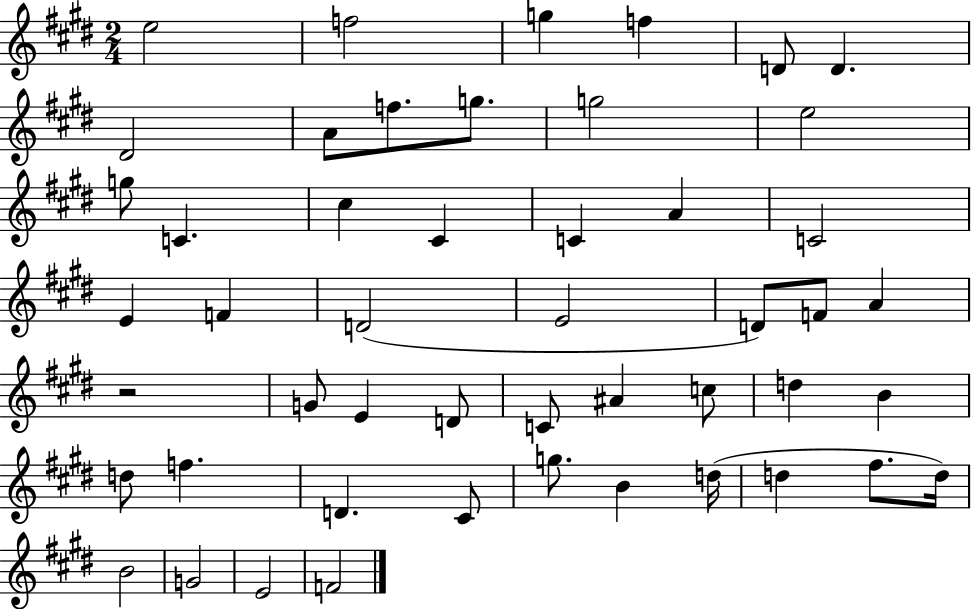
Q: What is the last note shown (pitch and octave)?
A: F4